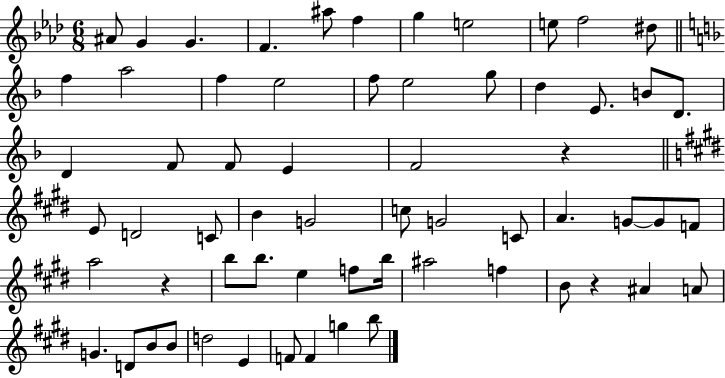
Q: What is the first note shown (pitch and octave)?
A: A#4